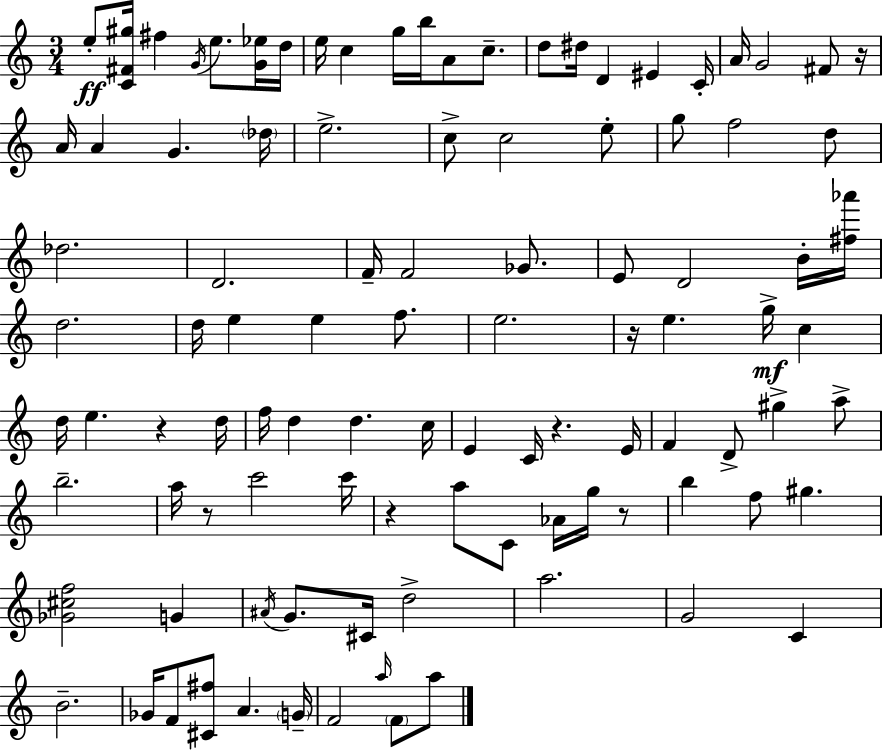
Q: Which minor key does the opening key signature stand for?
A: A minor